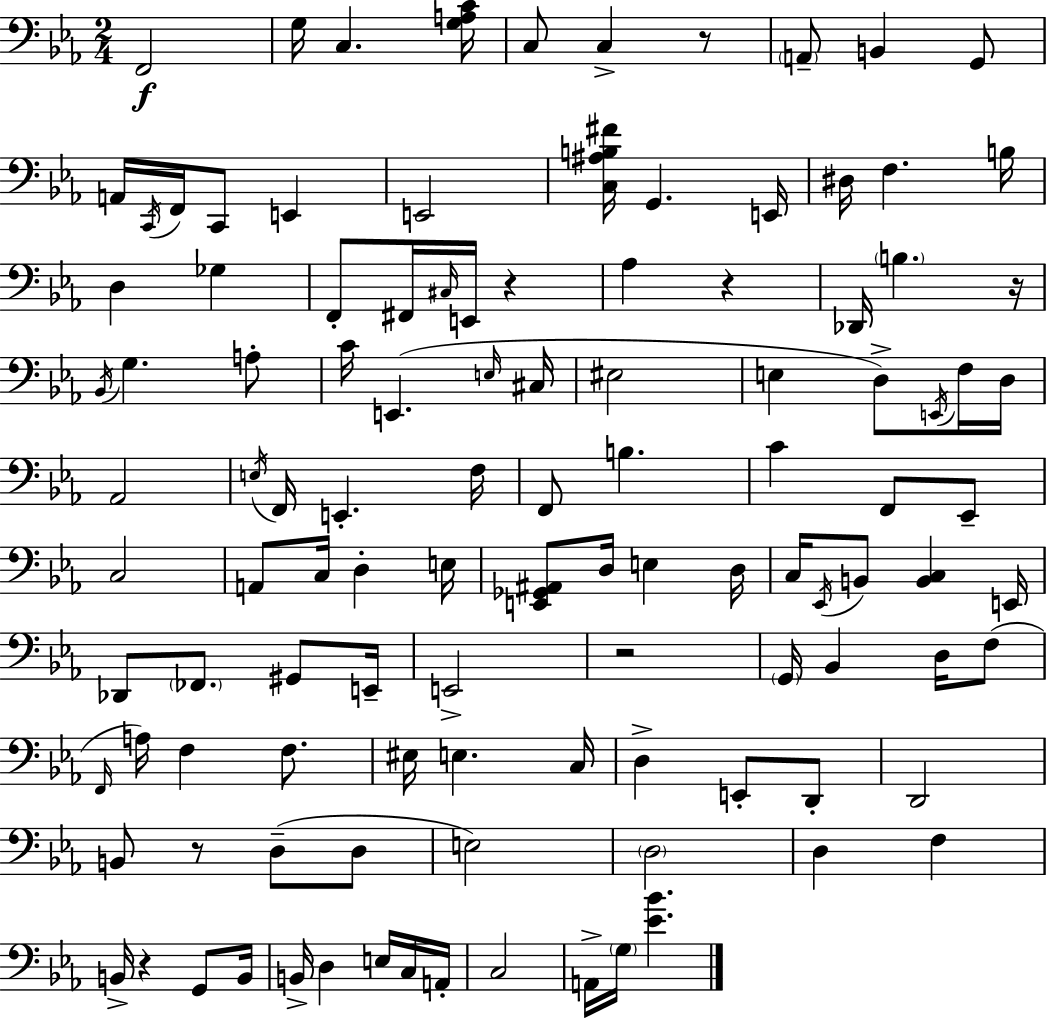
X:1
T:
M:2/4
L:1/8
K:Cm clef=bass
!f!F,,4 | G,/2 C,3 [G,=A,C]/2 | C, !accent!C,2 z | !tenuto!=A,, =B,,2 G,, |
=A,,/2 {/C,,/2} F,,/2 C,, =E,,2 | =E,,4 | [C,^A,=B,^F]/2 G,,3 =E,,/2 | ^D,/2 F,3 =B,/2 |
D,2 _G,2 | .F,, ^F,,/2 {^C,/2} =E,,/2 z2 | A,2 z2 | _D,,/2 =B,3 z/2 |
{/B,,/2} G,3 .=A, | C/2 (=E,,3 {=E,/2} ^C,/2 | ^E,4 | =E,2 !accent!D,) {/=E,,/2} F,/2 D,/2 |
A,,4 | {/=E,/2} F,,/2 .=E,,3 F,/2 | F,, =B,3 | C2 F,, !tenuto!E,, |
C,4 | =A,, C,/2 .D,2 =E,/2 | [=E,,_G,,^A,,] D,/2 =E,2 D,/2 | C,/2 {/E,,/2} =B,, [=B,,C,]2 =E,,/2 |
_D,, _F,,3/2 ^G,, !tenuto!=E,,/2 | !accent!=E,,4 | z4 | G,,/2 B,,2 D,/2 (F, |
{F,,/2} =A,/2) F,2 F,3/2 | ^E,/2 =E,3 C,/2 | !accent!D,2 .=E,, .D,, | D,,4 |
=B,, z (!tenuto!D, D, | =E,4) | D,4 | D,2 F,2 |
!accent!=B,,/2 z2 G,, =B,,/2 | !accent!=B,,/2 D,2 =E,/2 C,/2 .=A,,/2 | C,4 | !accent!=A,,/2 G,/2 [EB]3 |]